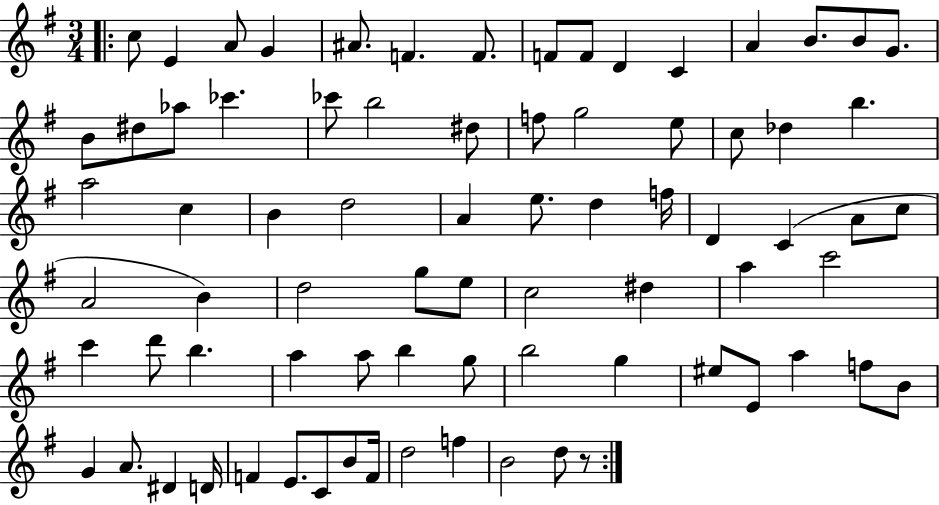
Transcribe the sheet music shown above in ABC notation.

X:1
T:
M:3/4
L:1/8
K:G
|: c E2 A G2 | ^A3/2 =F3 =F3/2 | =F =F D2 C2 | A2 B3/2 B G3/2 |
B ^d _a _c'3 | _c' b4 ^d | =f g4 e | c _d2 b3 |
a4 c2 | B2 d4 | A2 e3/2 d2 =f/2 | D2 (C2 A c |
A4 B2) | d4 g e | c4 ^d2 | a2 c'4 |
c'2 d' b3 | a2 a b2 g | b4 g2 | ^e =E a2 =f B |
G2 A3/2 ^D2 =D/2 | =F2 E3/2 C B =F/2 | d4 =f2 | B4 d z :|